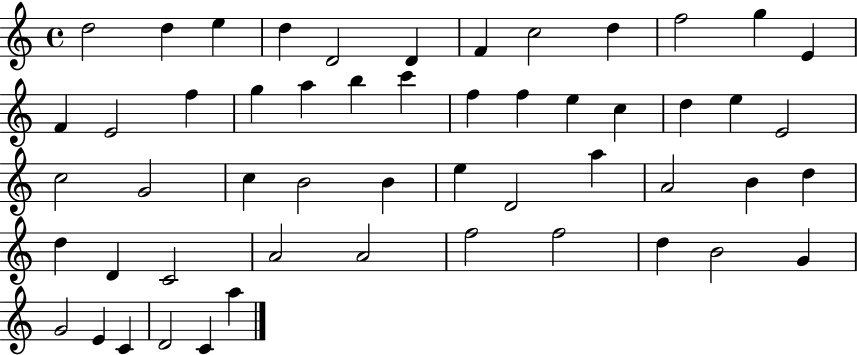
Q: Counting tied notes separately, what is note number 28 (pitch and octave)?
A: G4